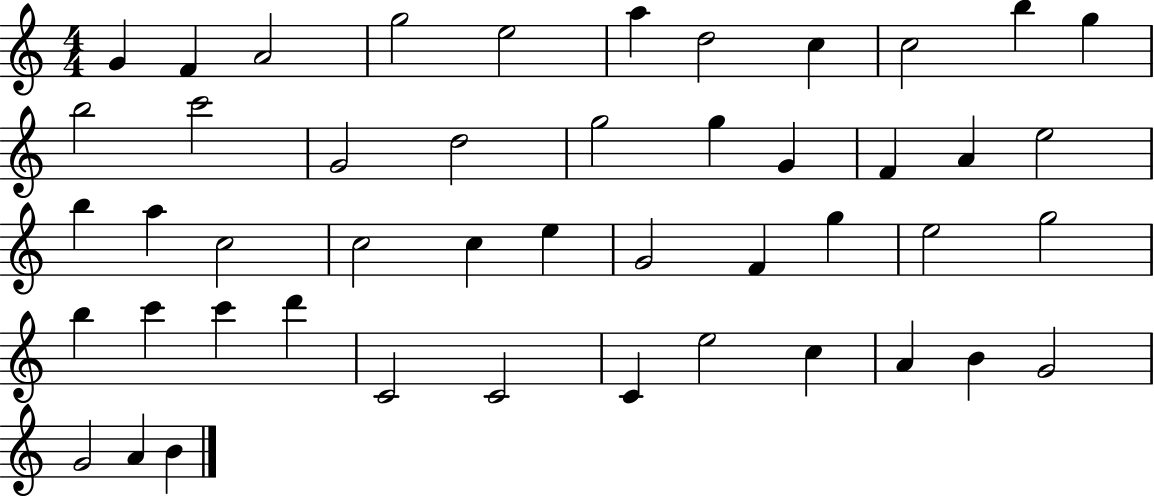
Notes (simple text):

G4/q F4/q A4/h G5/h E5/h A5/q D5/h C5/q C5/h B5/q G5/q B5/h C6/h G4/h D5/h G5/h G5/q G4/q F4/q A4/q E5/h B5/q A5/q C5/h C5/h C5/q E5/q G4/h F4/q G5/q E5/h G5/h B5/q C6/q C6/q D6/q C4/h C4/h C4/q E5/h C5/q A4/q B4/q G4/h G4/h A4/q B4/q